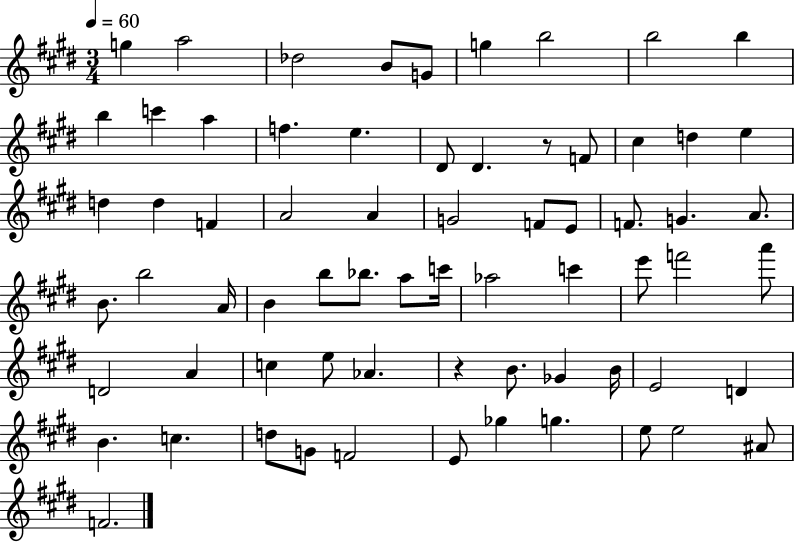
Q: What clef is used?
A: treble